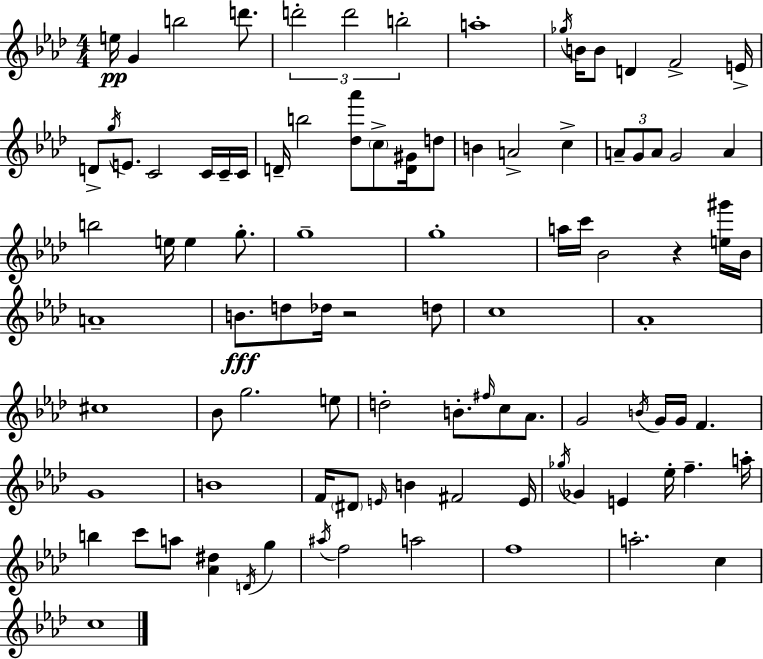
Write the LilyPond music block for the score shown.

{
  \clef treble
  \numericTimeSignature
  \time 4/4
  \key aes \major
  e''16\pp g'4 b''2 d'''8. | \tuplet 3/2 { d'''2-. d'''2 b''2-. } | a''1-. | \acciaccatura { ges''16 } b'16 b'8 d'4 f'2-> e'16-> | \break d'8-> \acciaccatura { g''16 } e'8. c'2 c'16 c'16-- c'16 | d'16-- b''2 <des'' aes'''>8 \parenthesize c''8-> <d' gis'>16 d''8 | b'4 a'2-> c''4-> | \tuplet 3/2 { a'8-- g'8 a'8 } g'2 a'4 | \break b''2 e''16 e''4 g''8.-. | g''1-- | g''1-. | a''16 c'''16 bes'2 r4 <e'' gis'''>16 bes'16 | \break a'1-- | b'8.\fff d''8 des''16 r2 d''8 | c''1 | aes'1-. | \break cis''1 | bes'8 g''2. e''8 | d''2-. b'8.-. \grace { fis''16 } c''8 aes'8. | g'2 \acciaccatura { b'16 } g'16 g'16 f'4. | \break g'1 | b'1 | f'16 \parenthesize dis'8 \grace { e'16 } b'4 fis'2 e'16 | \acciaccatura { ges''16 } ges'4 e'4 ees''16-. f''4.-- a''16-. | \break b''4 c'''8 a''8 <aes' dis''>4 \acciaccatura { d'16 } g''4 | \acciaccatura { ais''16 } f''2 a''2 | f''1 | a''2.-. c''4 | \break c''1 | \bar "|."
}